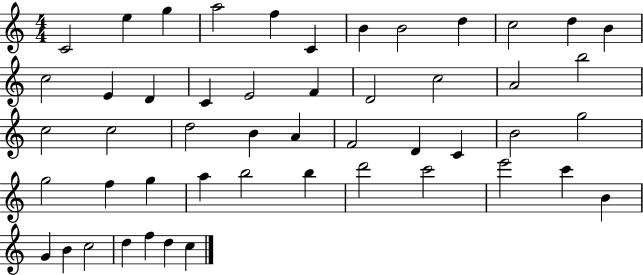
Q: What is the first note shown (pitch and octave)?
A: C4